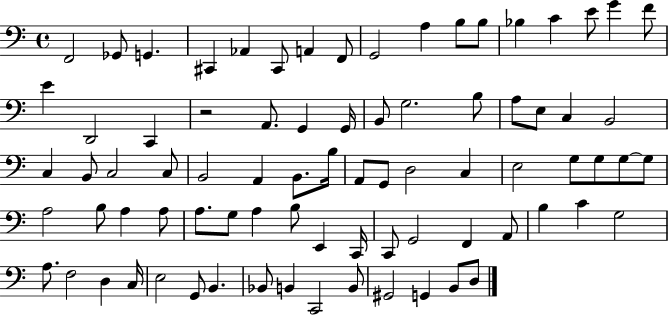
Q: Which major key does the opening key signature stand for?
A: C major